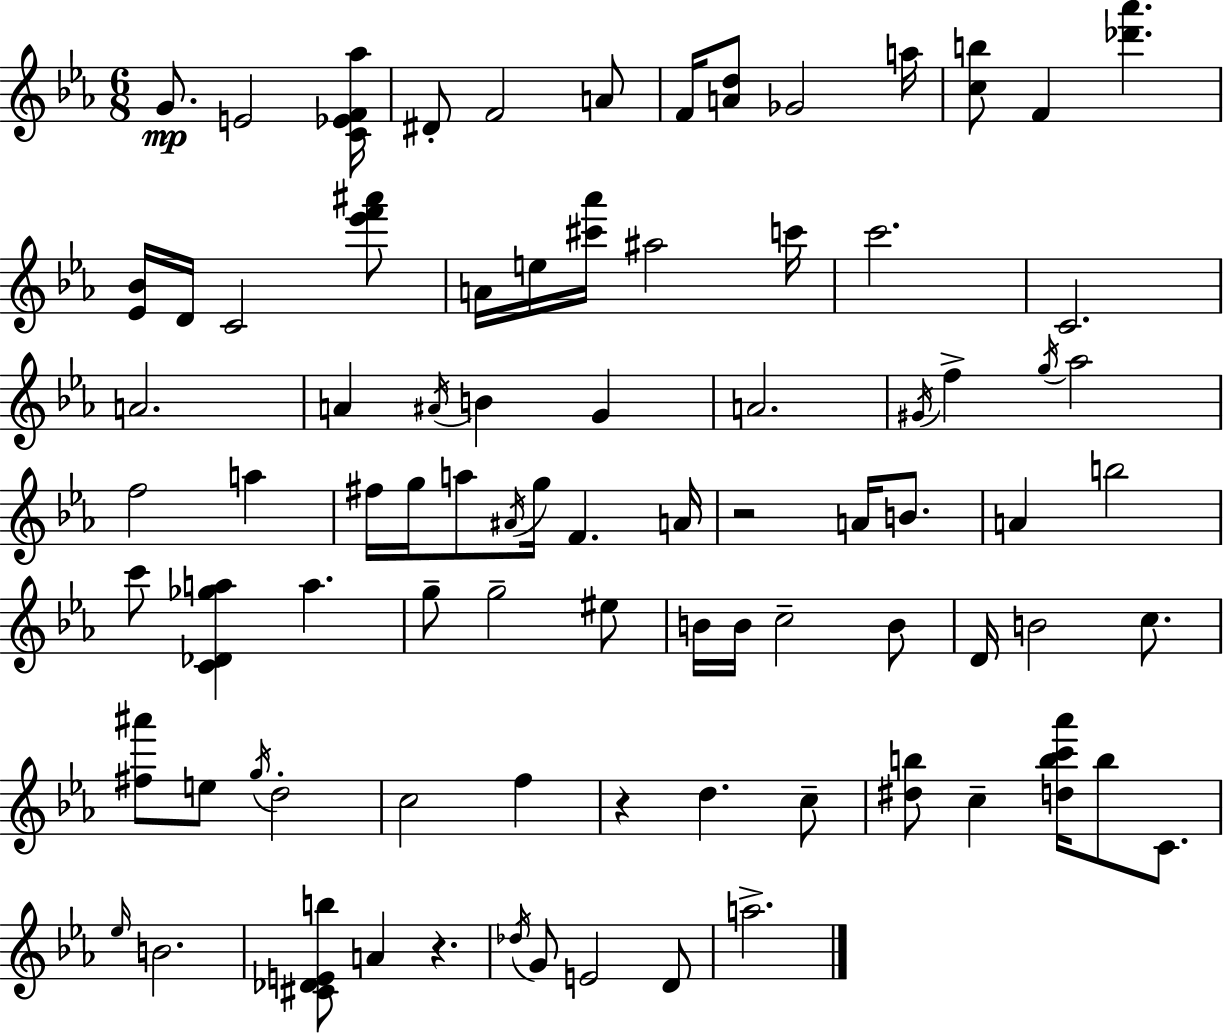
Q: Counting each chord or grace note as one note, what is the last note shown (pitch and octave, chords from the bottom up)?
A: A5